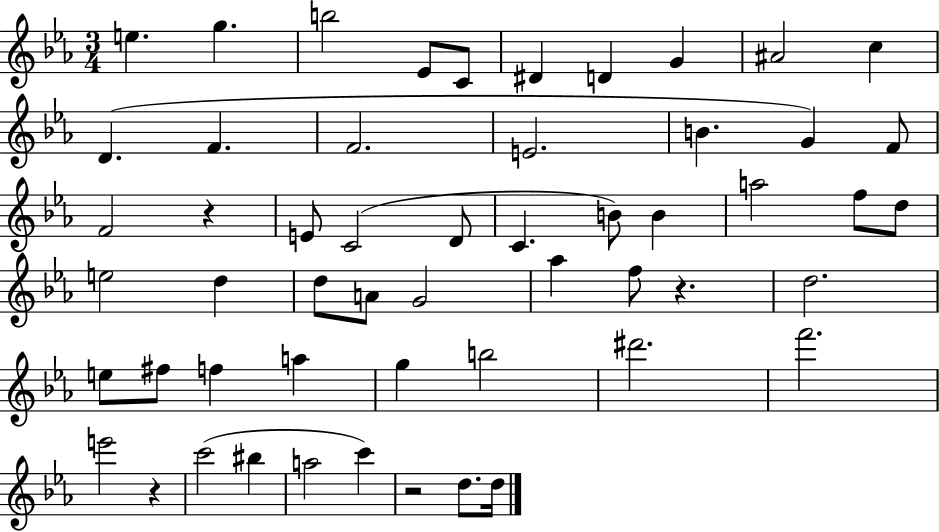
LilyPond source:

{
  \clef treble
  \numericTimeSignature
  \time 3/4
  \key ees \major
  e''4. g''4. | b''2 ees'8 c'8 | dis'4 d'4 g'4 | ais'2 c''4 | \break d'4.( f'4. | f'2. | e'2. | b'4. g'4) f'8 | \break f'2 r4 | e'8 c'2( d'8 | c'4. b'8) b'4 | a''2 f''8 d''8 | \break e''2 d''4 | d''8 a'8 g'2 | aes''4 f''8 r4. | d''2. | \break e''8 fis''8 f''4 a''4 | g''4 b''2 | dis'''2. | f'''2. | \break e'''2 r4 | c'''2( bis''4 | a''2 c'''4) | r2 d''8. d''16 | \break \bar "|."
}